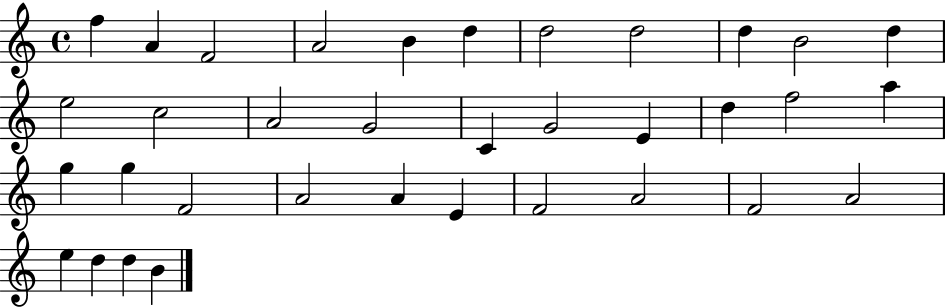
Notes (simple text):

F5/q A4/q F4/h A4/h B4/q D5/q D5/h D5/h D5/q B4/h D5/q E5/h C5/h A4/h G4/h C4/q G4/h E4/q D5/q F5/h A5/q G5/q G5/q F4/h A4/h A4/q E4/q F4/h A4/h F4/h A4/h E5/q D5/q D5/q B4/q